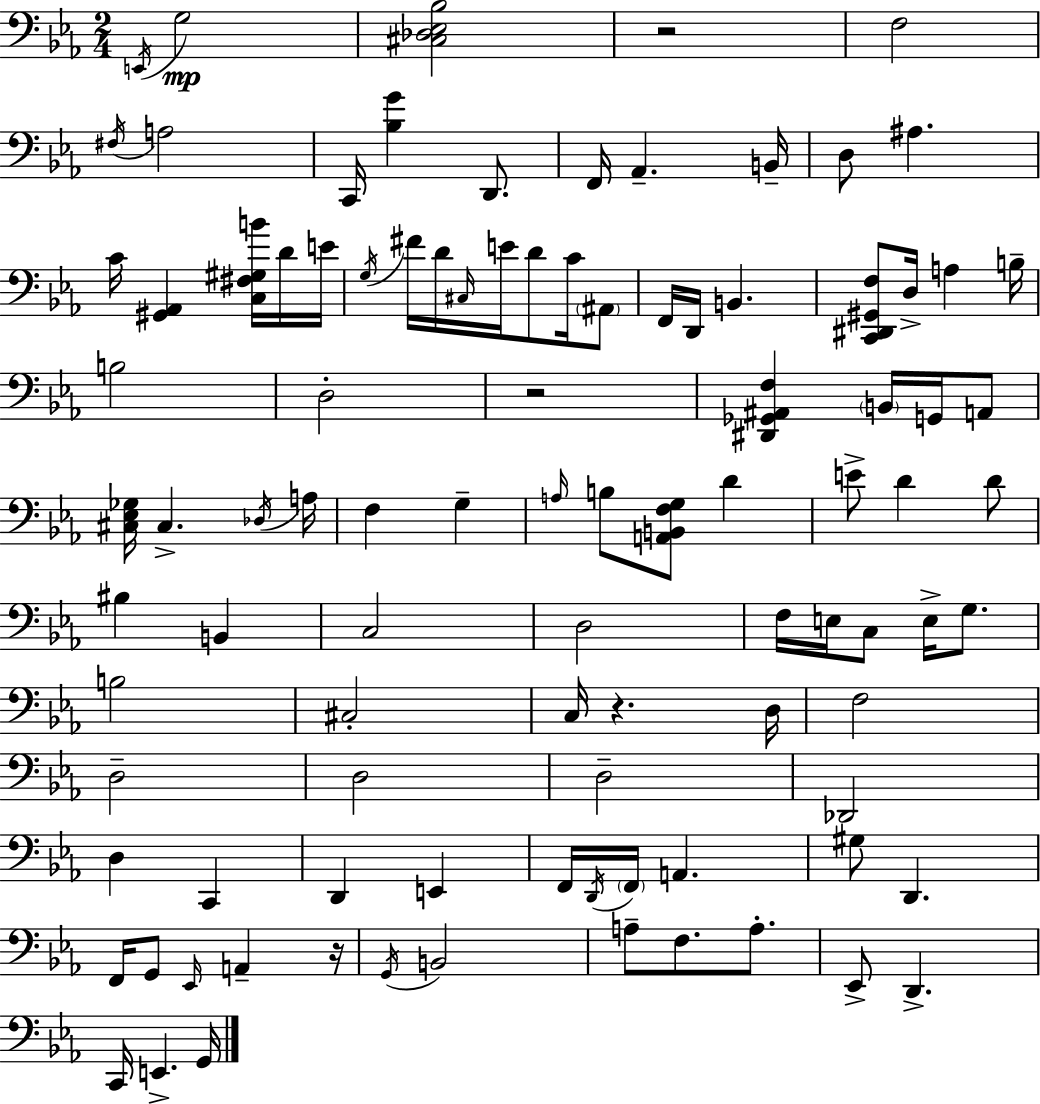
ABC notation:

X:1
T:
M:2/4
L:1/8
K:Eb clef=bass
{/=E,,/2} !mp!G,4 | [^C,_D,E,B,]4 | z4 | F,4 |
{/^F,/2} =A,4 | C,,/2 [B,G]2 D,,3/2 | F,,/2 !tenuto!A,,3 !tenuto!=B,,/2 | D, ^A,3 |
C/2 [^G,,A,,]2 [C,^F,^G,=B]/2 D/2 =E/2 | {/G,/2} ^F/2 D/2 {^C,/2} =E/2 D =C/2 ^A,, | F,,/2 D,,/2 =B,,3 | [C,,^D,,^G,,F,] !accent!=D,/2 =A,2 !tenuto!=B,/2 |
=B,4 | .D,4 | z4 | [^D,,_G,,^A,,F,]2 =B,,/2 =G,,/2 =A,, |
[^C,E,_G,]/2 !accent!^C,3 {/_D,/2} =A,/2 | F,2 !tenuto!G,2 | {=A,/2} =B, [=A,,=B,,F,G,] D2 | !accent!=E D2 D |
^B,2 =B,,2 | C,4 | D,4 | F,/2 =E,/2 C, !accent!=E,/2 G,3/2 |
=B,4 | .^C,4 | C,/2 z3 D,/2 | F,4 |
!tenuto!D,4 | D,4 | !tenuto!D,4 | _D,,4 |
D,2 C,,2 | D,,2 =E,,2 | F,,/2 {/D,,/2} F,,/2 =A,,3 | ^G, D,,3 |
F,,/2 G,, {E,,/2} !tenuto!=A,,2 z/2 | {/G,,/2} =B,,4 | !tenuto!=A, F,3/2 .=A,3/2 | !accent!E,, !accent!D,,3 |
C,,/2 !accent!=E,,3 G,,/2 |]